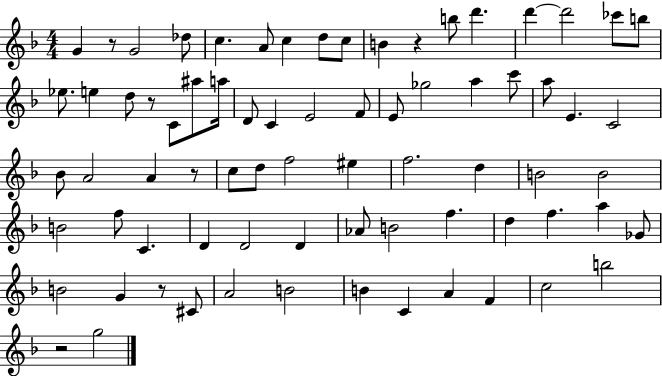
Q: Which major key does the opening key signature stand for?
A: F major